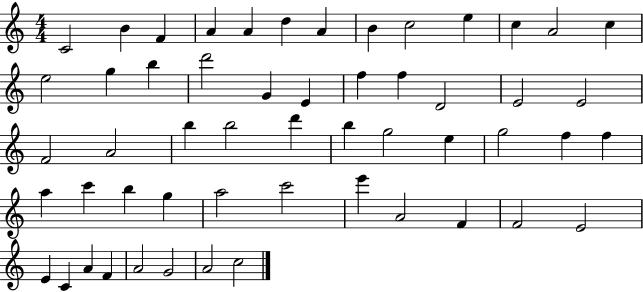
X:1
T:
M:4/4
L:1/8
K:C
C4 B2 F2 | A2 A2 d2 A2 | B2 c4 e2 | c2 A4 c2 |
e4 g2 b2 | d'4 G2 E2 | f2 f2 D4 | E4 E4 |
F4 A4 | b2 b4 d'2 | b2 g4 e2 | g4 f2 f2 |
a2 c'2 b2 g2 | a4 c'4 | e'2 A4 F2 | F4 E4 |
E2 C2 A2 F2 | A4 G4 | A4 c4 |]